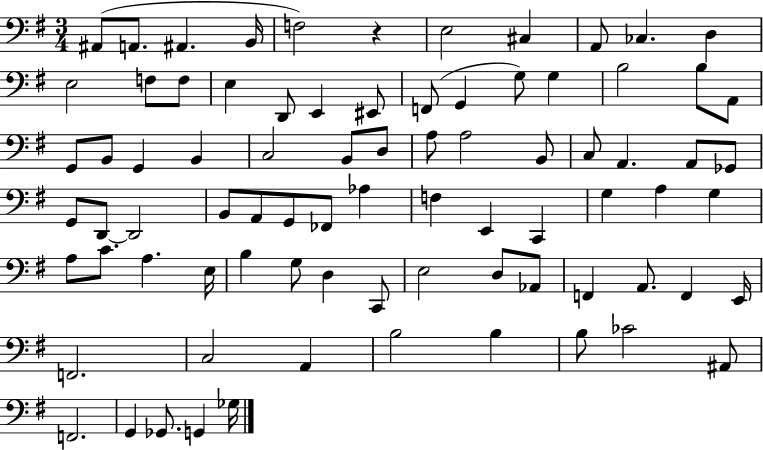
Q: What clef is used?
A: bass